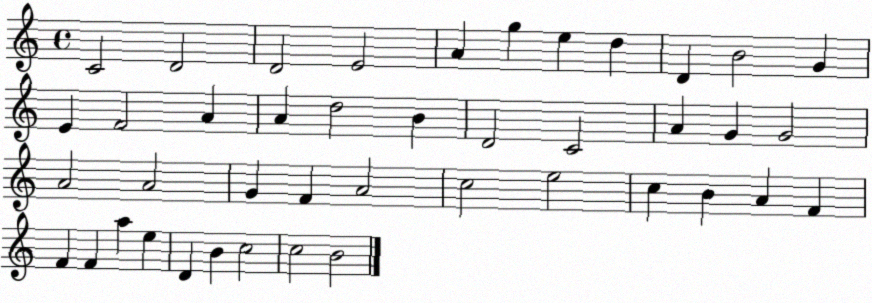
X:1
T:
M:C
L:1/8
K:C
C4 D4 | D4 E4 | A2 g2 e2 d2 | D2 B4 G2 |
E2 F4 A2 | A2 d4 B2 | D4 C4 | A2 G2 G4 |
A4 A4 | G2 F2 A4 | c4 e4 | c2 B2 A2 F2 |
F2 F2 a2 e2 | D2 B2 c4 | c4 B4 |]